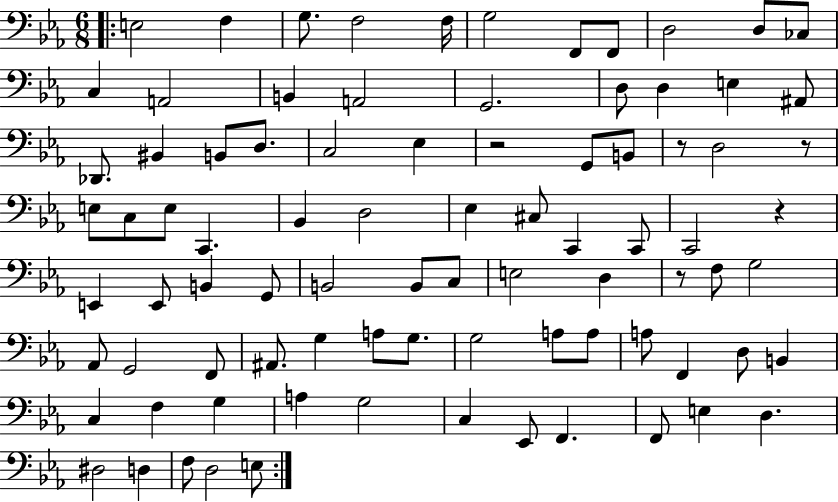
{
  \clef bass
  \numericTimeSignature
  \time 6/8
  \key ees \major
  \repeat volta 2 { \bar ".|:" e2 f4 | g8. f2 f16 | g2 f,8 f,8 | d2 d8 ces8 | \break c4 a,2 | b,4 a,2 | g,2. | d8 d4 e4 ais,8 | \break des,8. bis,4 b,8 d8. | c2 ees4 | r2 g,8 b,8 | r8 d2 r8 | \break e8 c8 e8 c,4. | bes,4 d2 | ees4 cis8 c,4 c,8 | c,2 r4 | \break e,4 e,8 b,4 g,8 | b,2 b,8 c8 | e2 d4 | r8 f8 g2 | \break aes,8 g,2 f,8 | ais,8. g4 a8 g8. | g2 a8 a8 | a8 f,4 d8 b,4 | \break c4 f4 g4 | a4 g2 | c4 ees,8 f,4. | f,8 e4 d4. | \break dis2 d4 | f8 d2 e8 | }
}